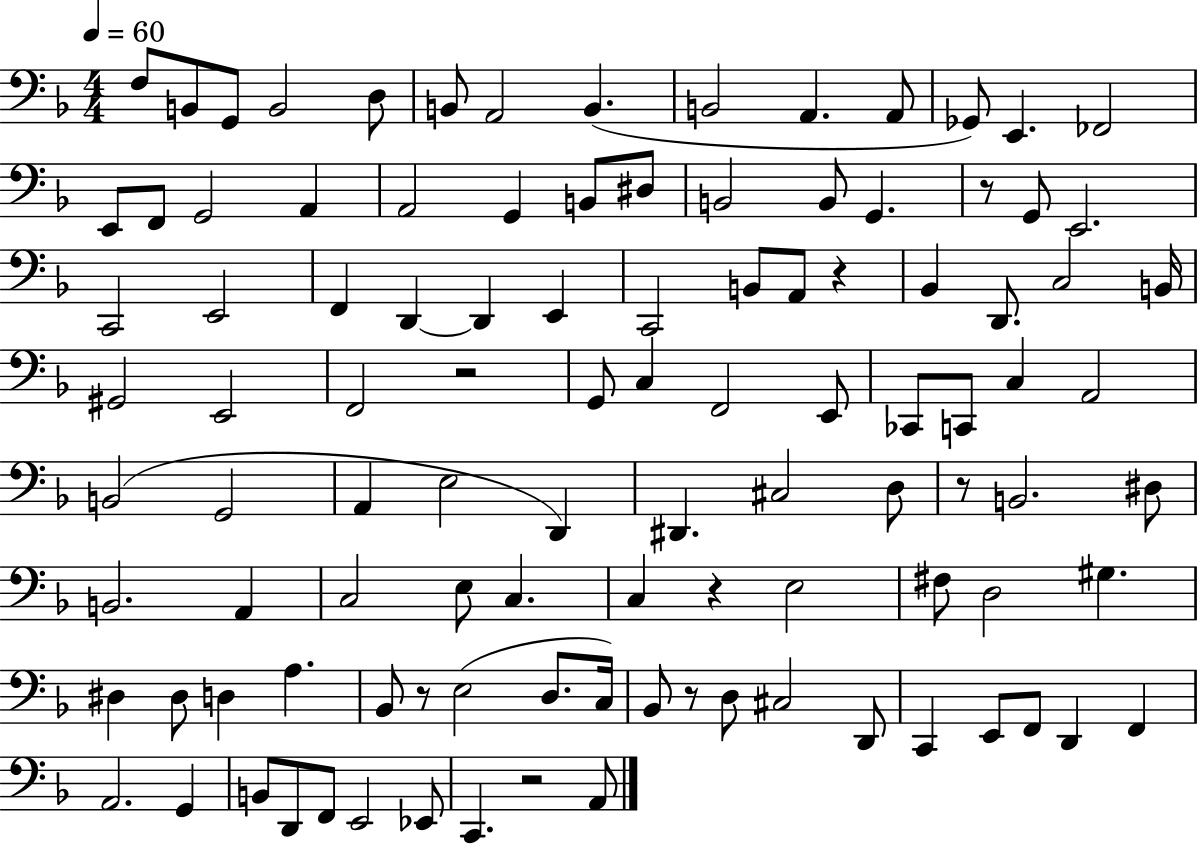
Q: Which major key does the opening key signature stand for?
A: F major